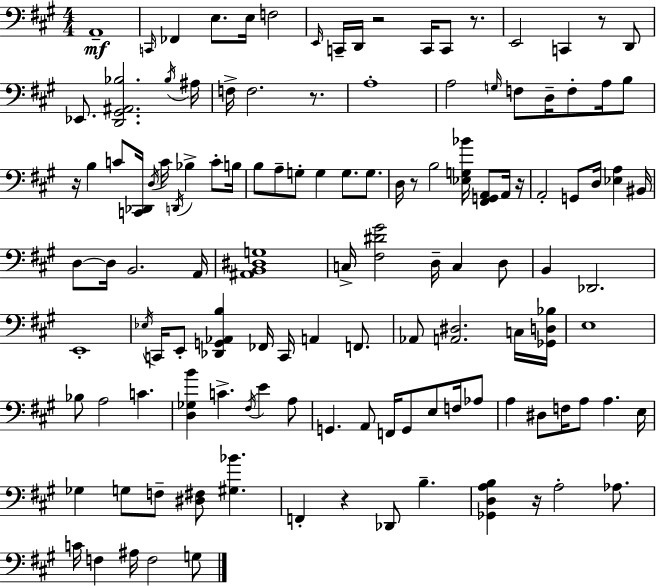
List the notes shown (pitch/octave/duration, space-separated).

A2/w {C2/s} Fb2/q E3/e. E3/s F3/h {E2/s} C2/s D2/s R/h C2/s C2/e R/e. E2/h C2/q R/e D2/e Eb2/e. [D2,G#2,A#2,Bb3]/h. {Bb3/s} A#3/s F3/s F3/h. R/e. A3/w A3/h {G3/s} F3/e D3/s F3/e A3/s B3/e R/s B3/q C4/e [C2,Db2]/s {D3/s} C4/s {D2/s} Bb3/q C4/e B3/s B3/e A3/e G3/e G3/q G3/e. G3/e. D3/s R/e B3/h [Eb3,G3,Bb4]/s [F#2,G2,A2]/e A2/s R/s A2/h G2/e D3/s [Eb3,A3]/q B#2/s D3/e D3/s B2/h. A2/s [A#2,B2,D#3,G3]/w C3/s [F#3,D#4,G#4]/h D3/s C3/q D3/e B2/q Db2/h. E2/w {Eb3/s} C2/s E2/e [Db2,G2,Ab2,B3]/q Fb2/s C2/s A2/q F2/e. Ab2/e [A2,D#3]/h. C3/s [Gb2,D3,Bb3]/s E3/w Bb3/e A3/h C4/q. [D3,Gb3,B4]/q C4/q. {F#3/s} E4/q A3/e G2/q. A2/e F2/s G2/e E3/e F3/s Ab3/e A3/q D#3/e F3/s A3/e A3/q. E3/s Gb3/q G3/e F3/e [D#3,F#3]/e [G#3,Bb4]/q. F2/q R/q Db2/e B3/q. [Gb2,D3,A3,B3]/q R/s A3/h Ab3/e. C4/s F3/q A#3/s F3/h G3/e